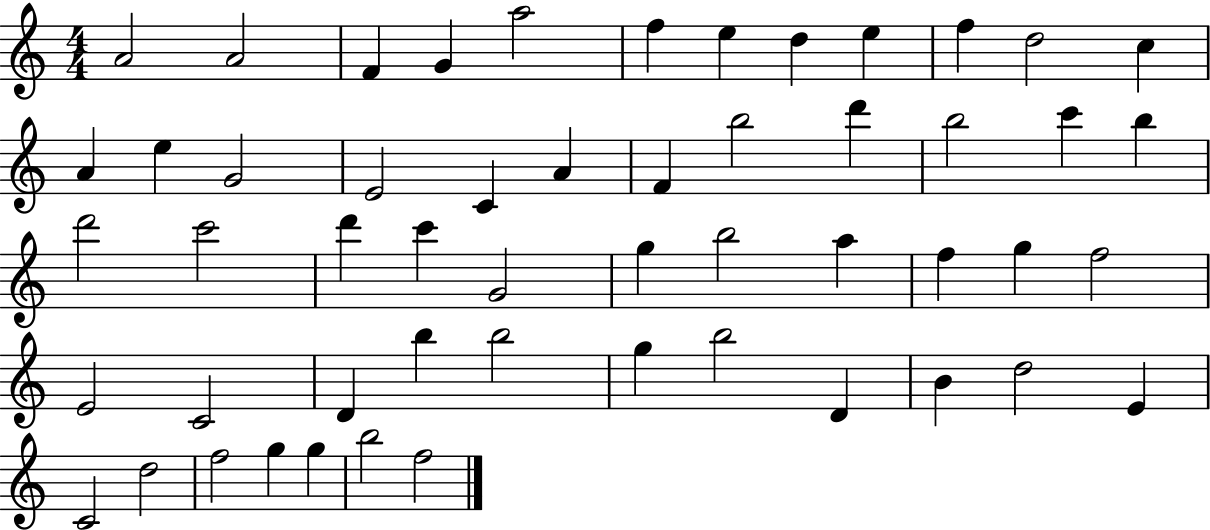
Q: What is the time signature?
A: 4/4